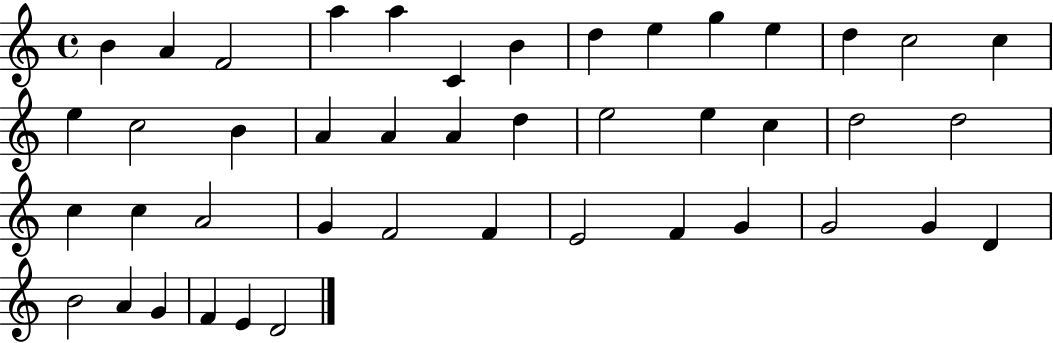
B4/q A4/q F4/h A5/q A5/q C4/q B4/q D5/q E5/q G5/q E5/q D5/q C5/h C5/q E5/q C5/h B4/q A4/q A4/q A4/q D5/q E5/h E5/q C5/q D5/h D5/h C5/q C5/q A4/h G4/q F4/h F4/q E4/h F4/q G4/q G4/h G4/q D4/q B4/h A4/q G4/q F4/q E4/q D4/h